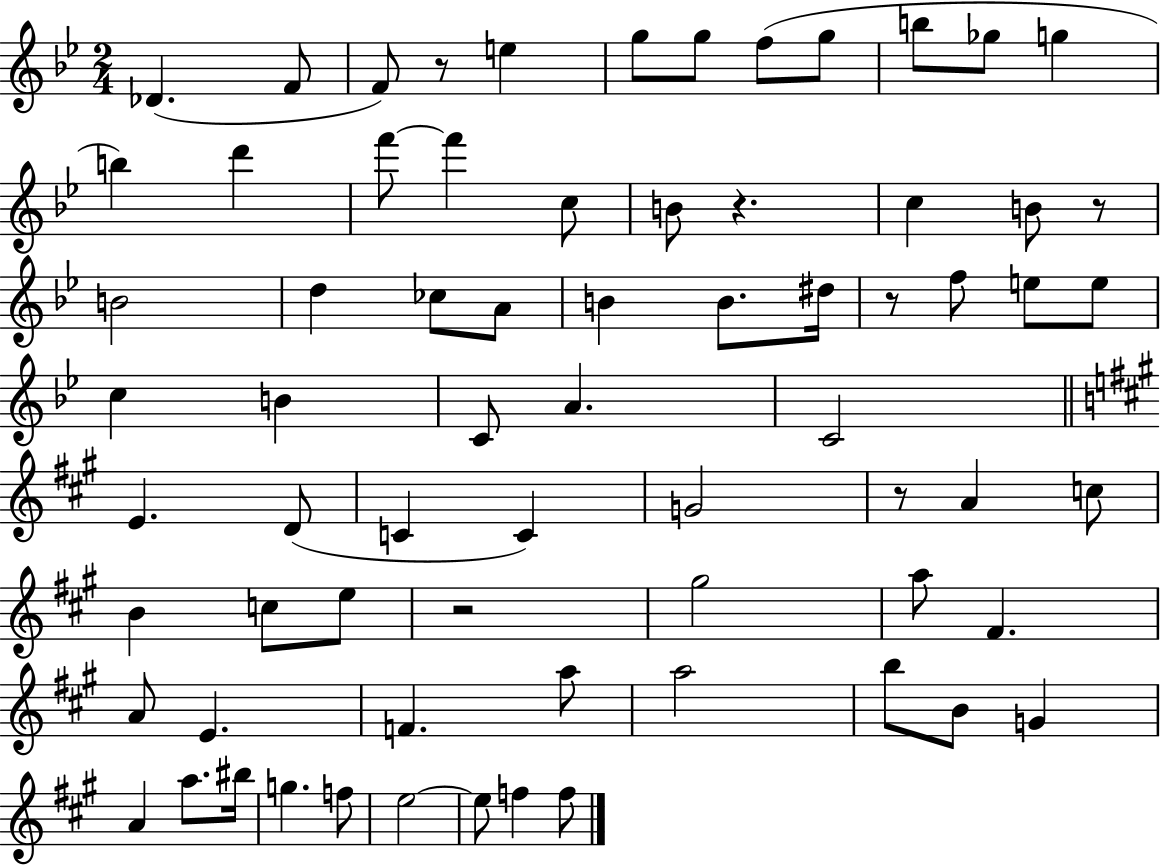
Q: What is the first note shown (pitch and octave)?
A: Db4